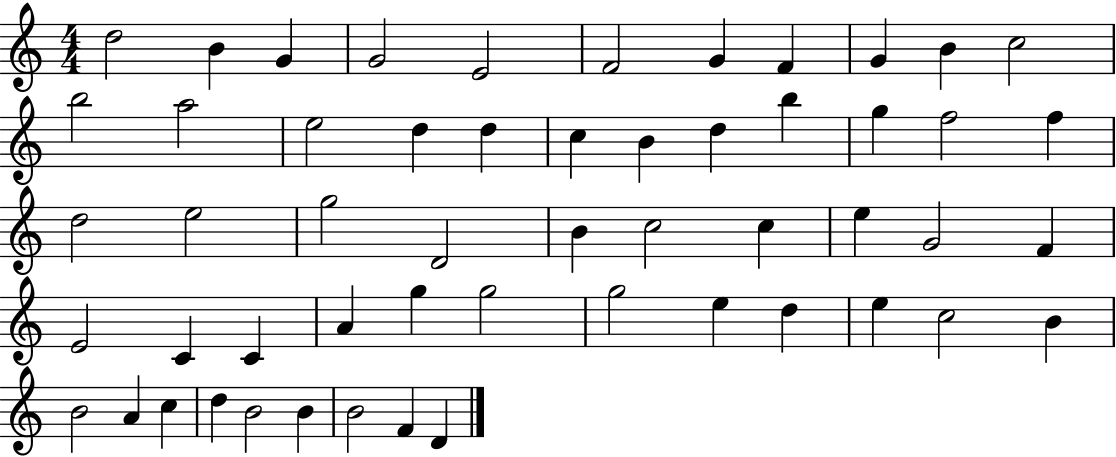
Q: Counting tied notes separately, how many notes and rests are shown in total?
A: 54